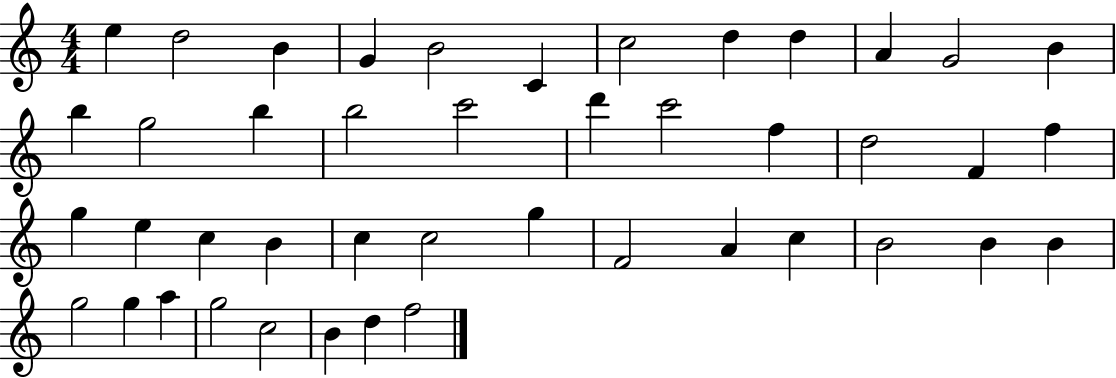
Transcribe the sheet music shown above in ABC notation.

X:1
T:
M:4/4
L:1/8
K:C
e2 d4 B2 | G2 B4 C2 | c4 d2 d2 | A2 G4 B2 |
b2 g4 b2 | b4 c'4 | d'2 c'4 f2 | d4 F2 f2 |
g2 e2 c2 B2 | c2 c4 g2 | F4 A2 c2 | B4 B2 B2 |
g4 g2 a2 | g4 c4 | B2 d2 f4 |]